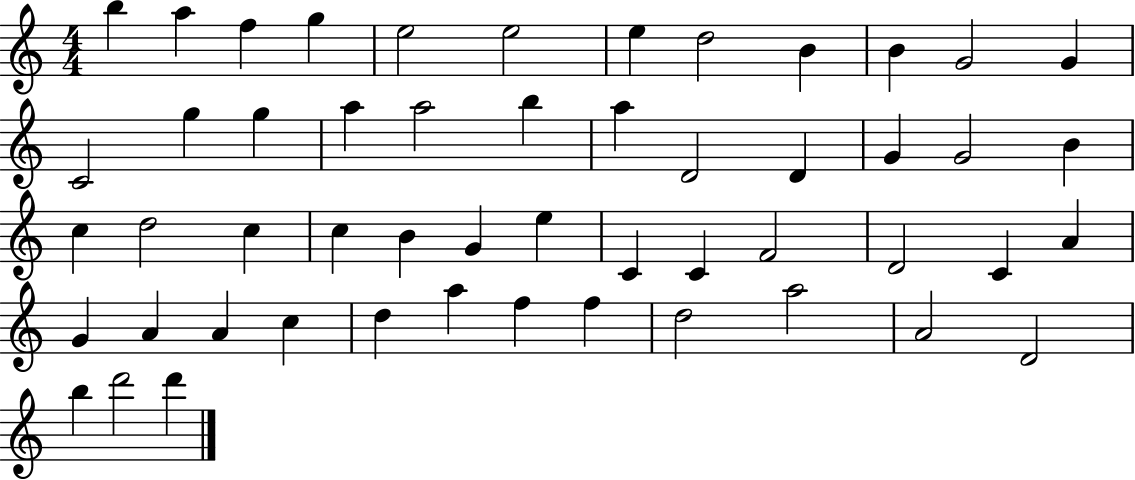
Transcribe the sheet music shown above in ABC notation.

X:1
T:
M:4/4
L:1/8
K:C
b2 a2 f2 g2 | e4 e4 | e2 d4 B2 | B2 G4 G2 |
C4 g2 g2 | a2 a4 b2 | a2 D4 D2 | G2 G4 B2 |
c2 d4 c2 | c2 B2 G2 e2 | C2 C2 F4 | D4 C2 A2 |
G2 A2 A2 c2 | d2 a2 f2 f2 | d4 a4 | A4 D4 |
b2 d'4 d'2 |]